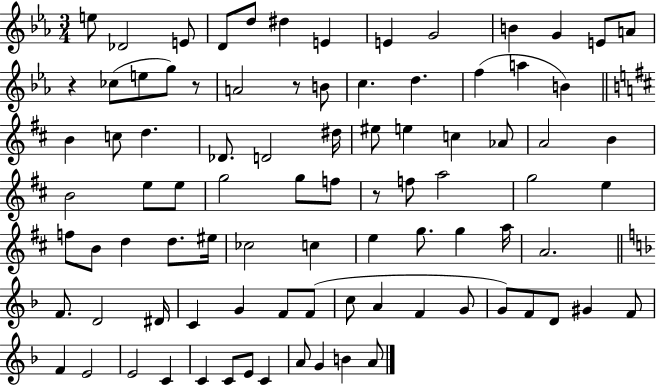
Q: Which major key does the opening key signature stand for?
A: Eb major